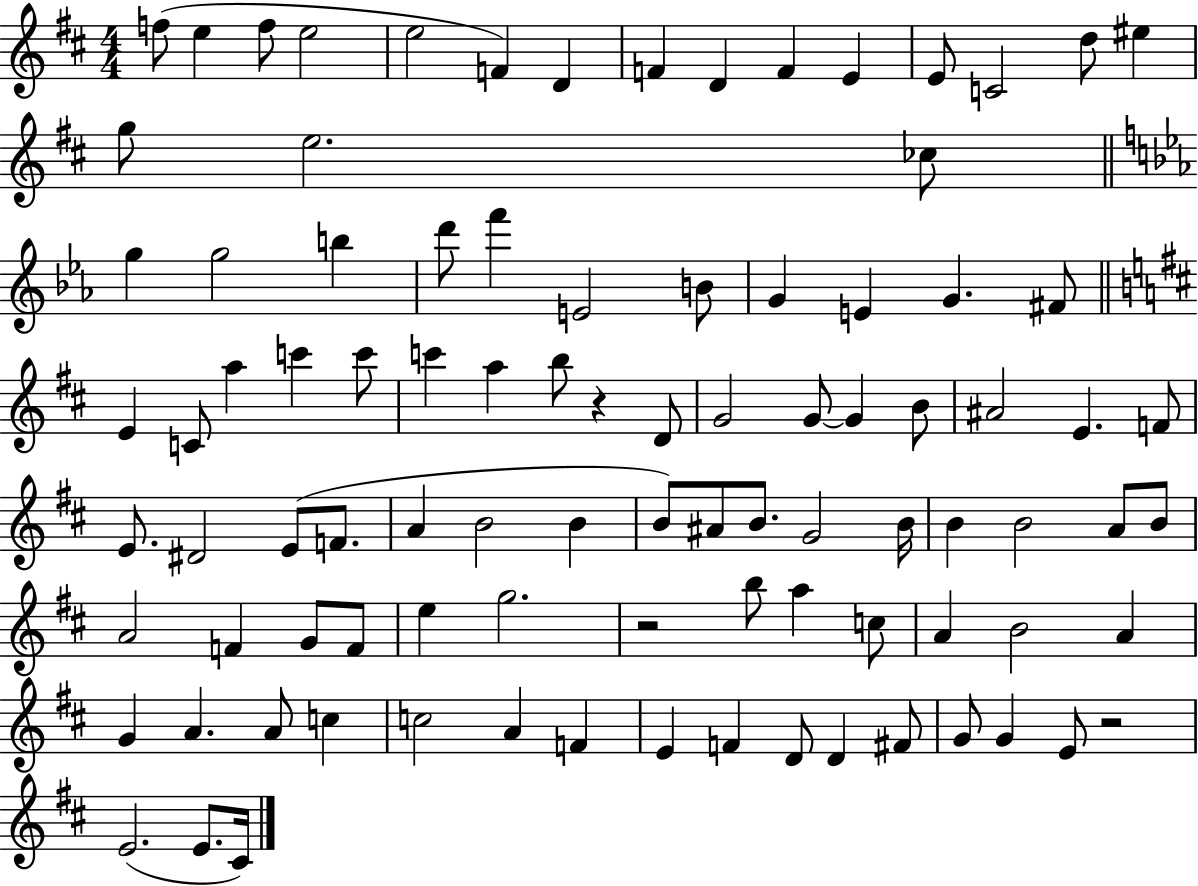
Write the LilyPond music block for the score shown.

{
  \clef treble
  \numericTimeSignature
  \time 4/4
  \key d \major
  f''8( e''4 f''8 e''2 | e''2 f'4) d'4 | f'4 d'4 f'4 e'4 | e'8 c'2 d''8 eis''4 | \break g''8 e''2. ces''8 | \bar "||" \break \key ees \major g''4 g''2 b''4 | d'''8 f'''4 e'2 b'8 | g'4 e'4 g'4. fis'8 | \bar "||" \break \key d \major e'4 c'8 a''4 c'''4 c'''8 | c'''4 a''4 b''8 r4 d'8 | g'2 g'8~ g'4 b'8 | ais'2 e'4. f'8 | \break e'8. dis'2 e'8( f'8. | a'4 b'2 b'4 | b'8) ais'8 b'8. g'2 b'16 | b'4 b'2 a'8 b'8 | \break a'2 f'4 g'8 f'8 | e''4 g''2. | r2 b''8 a''4 c''8 | a'4 b'2 a'4 | \break g'4 a'4. a'8 c''4 | c''2 a'4 f'4 | e'4 f'4 d'8 d'4 fis'8 | g'8 g'4 e'8 r2 | \break e'2.( e'8. cis'16) | \bar "|."
}